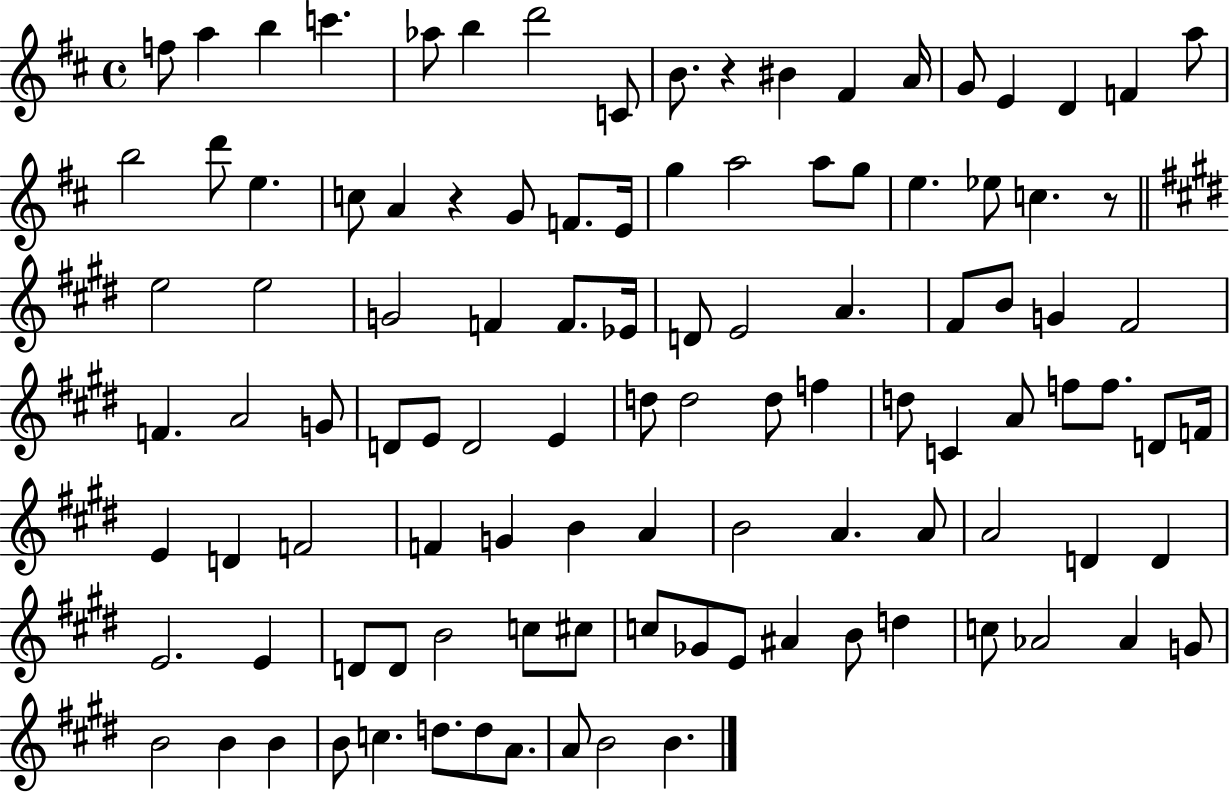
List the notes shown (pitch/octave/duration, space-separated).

F5/e A5/q B5/q C6/q. Ab5/e B5/q D6/h C4/e B4/e. R/q B#4/q F#4/q A4/s G4/e E4/q D4/q F4/q A5/e B5/h D6/e E5/q. C5/e A4/q R/q G4/e F4/e. E4/s G5/q A5/h A5/e G5/e E5/q. Eb5/e C5/q. R/e E5/h E5/h G4/h F4/q F4/e. Eb4/s D4/e E4/h A4/q. F#4/e B4/e G4/q F#4/h F4/q. A4/h G4/e D4/e E4/e D4/h E4/q D5/e D5/h D5/e F5/q D5/e C4/q A4/e F5/e F5/e. D4/e F4/s E4/q D4/q F4/h F4/q G4/q B4/q A4/q B4/h A4/q. A4/e A4/h D4/q D4/q E4/h. E4/q D4/e D4/e B4/h C5/e C#5/e C5/e Gb4/e E4/e A#4/q B4/e D5/q C5/e Ab4/h Ab4/q G4/e B4/h B4/q B4/q B4/e C5/q. D5/e. D5/e A4/e. A4/e B4/h B4/q.